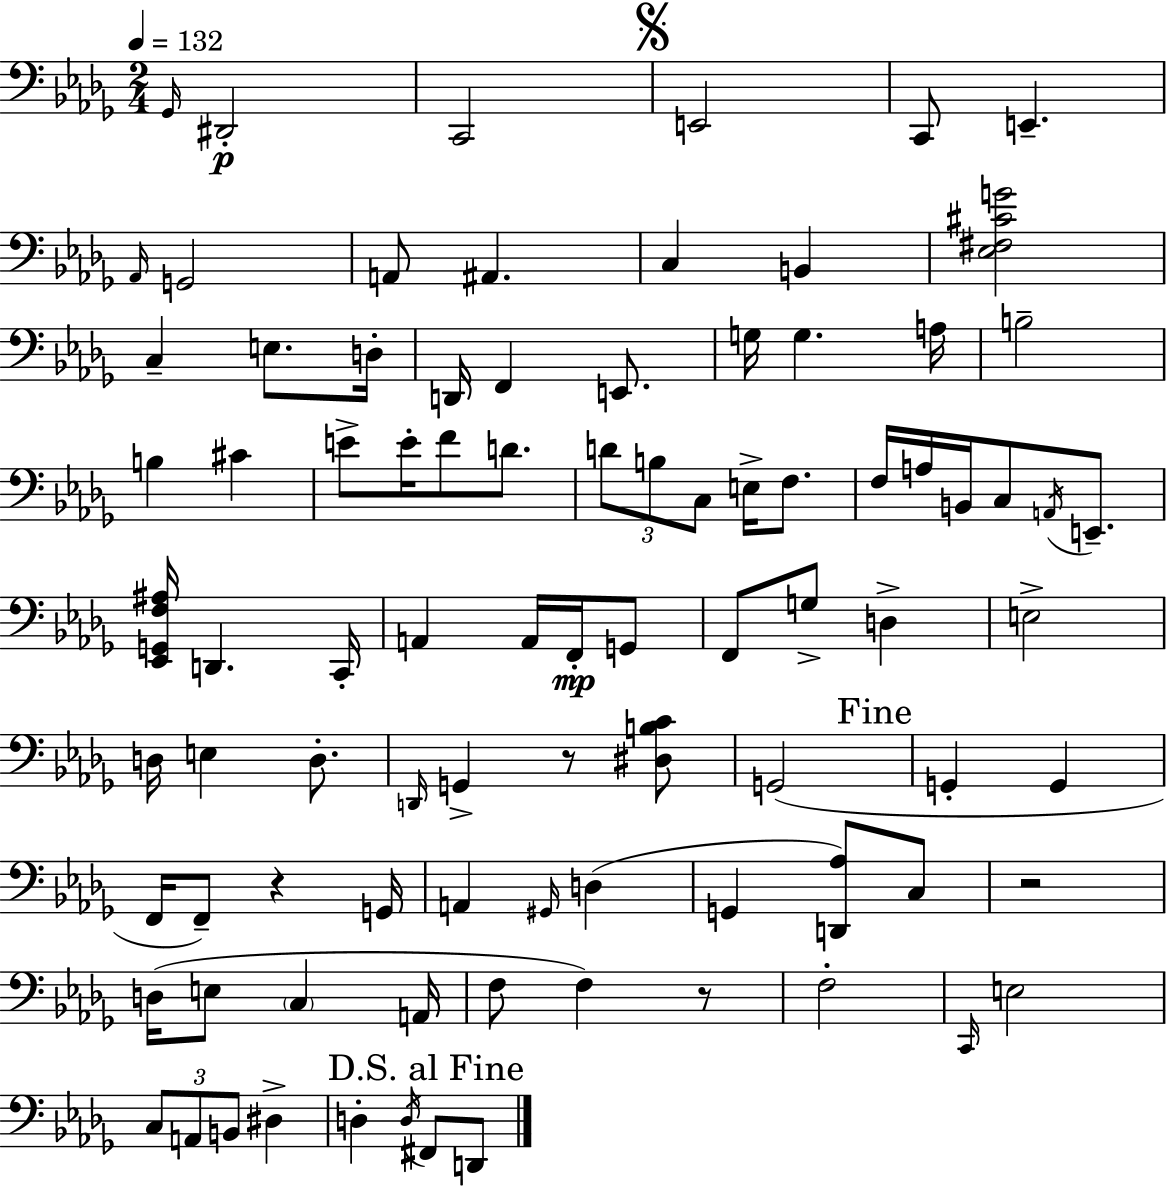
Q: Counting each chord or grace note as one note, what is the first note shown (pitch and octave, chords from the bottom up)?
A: Gb2